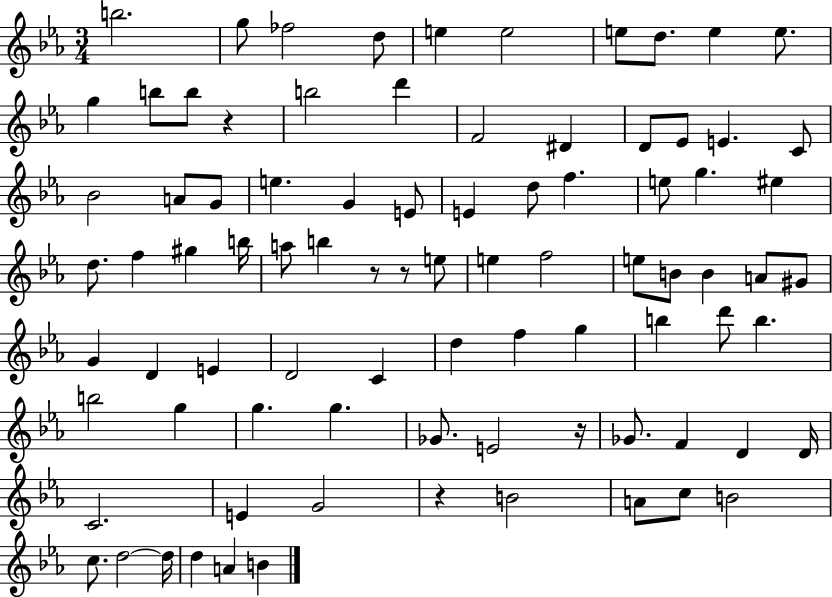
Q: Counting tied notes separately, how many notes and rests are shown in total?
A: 86